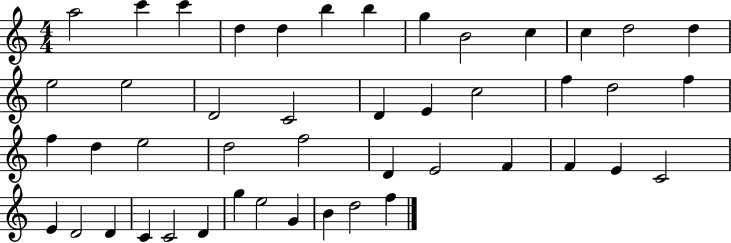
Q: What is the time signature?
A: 4/4